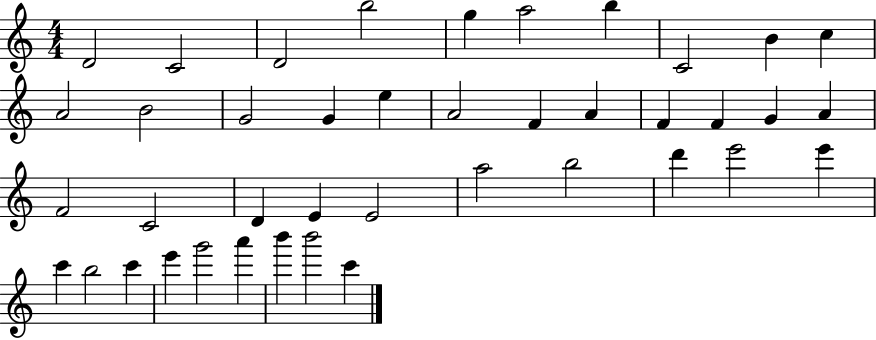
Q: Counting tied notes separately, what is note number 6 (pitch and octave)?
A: A5